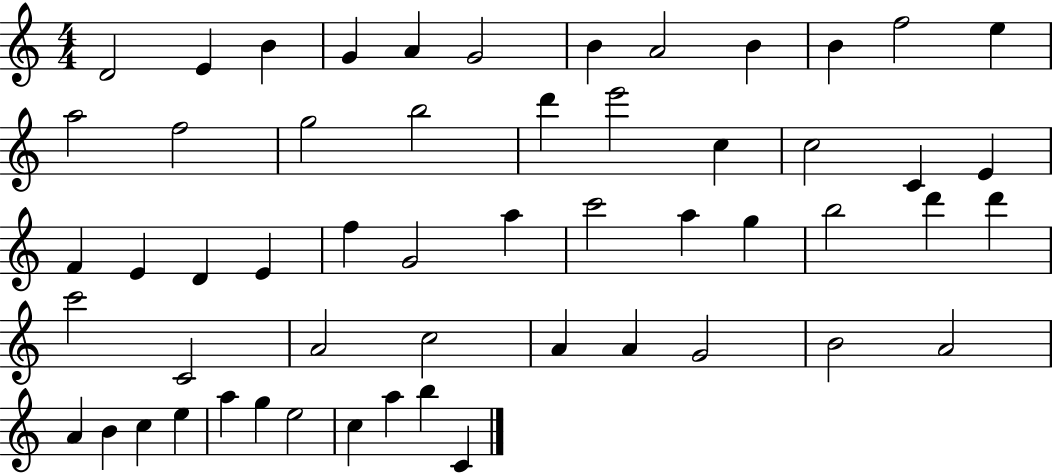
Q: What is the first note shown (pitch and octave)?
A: D4